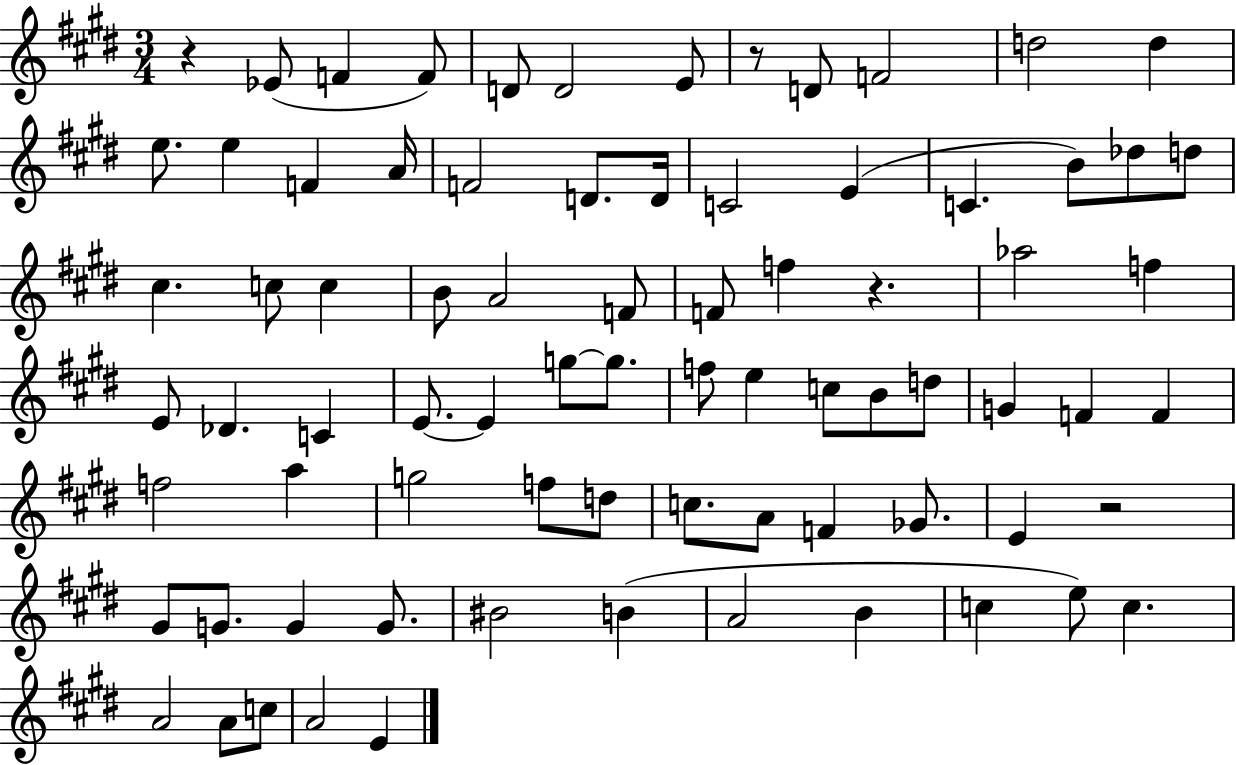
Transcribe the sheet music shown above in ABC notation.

X:1
T:
M:3/4
L:1/8
K:E
z2 (_E =F2 =F) | =D =D4 E | z =D =F4 | =d4 =d2 |
e3/2 e2 =F2 A/2 | =F4 =D3/2 =D/2 | =C4 (E2 | =C3 B) _d =d |
c3 =c =c2 | B A4 =F | =F =f2 z3 | _a4 =f2 |
E _D3 =C2 | E3/2- E2 =g- =g3/2 | =f e2 =c B =d | =G2 =F2 =F2 |
=f4 a2 | =g4 =f =d | =c3/2 A =F2 _G3/2 | E2 z4 |
G =G3/2 =G2 =G3/2 | ^B4 (=B2 | A4 B2 | =c2 e) =c3 |
A4 A =c | A4 E2 |]